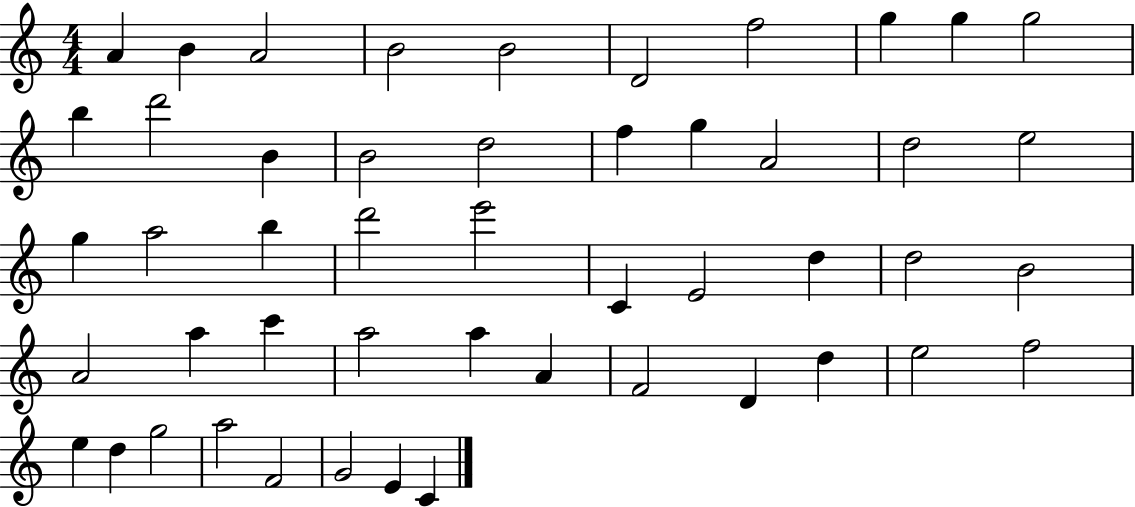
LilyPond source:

{
  \clef treble
  \numericTimeSignature
  \time 4/4
  \key c \major
  a'4 b'4 a'2 | b'2 b'2 | d'2 f''2 | g''4 g''4 g''2 | \break b''4 d'''2 b'4 | b'2 d''2 | f''4 g''4 a'2 | d''2 e''2 | \break g''4 a''2 b''4 | d'''2 e'''2 | c'4 e'2 d''4 | d''2 b'2 | \break a'2 a''4 c'''4 | a''2 a''4 a'4 | f'2 d'4 d''4 | e''2 f''2 | \break e''4 d''4 g''2 | a''2 f'2 | g'2 e'4 c'4 | \bar "|."
}